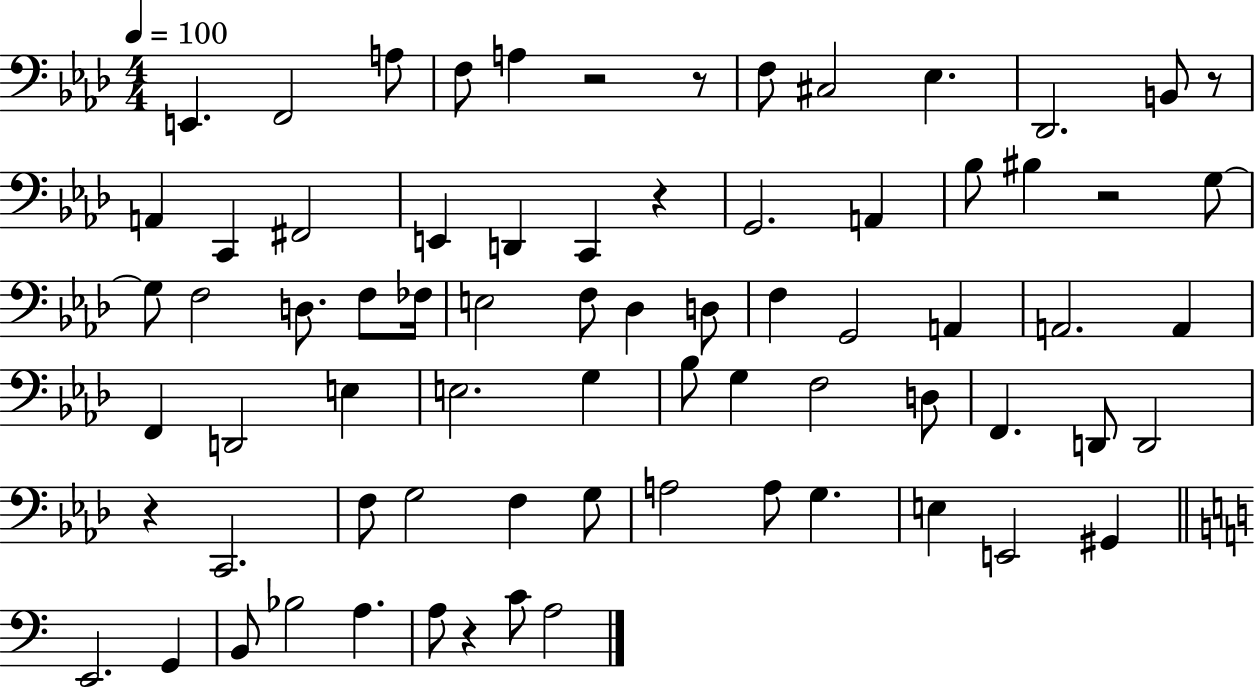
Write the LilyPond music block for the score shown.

{
  \clef bass
  \numericTimeSignature
  \time 4/4
  \key aes \major
  \tempo 4 = 100
  e,4. f,2 a8 | f8 a4 r2 r8 | f8 cis2 ees4. | des,2. b,8 r8 | \break a,4 c,4 fis,2 | e,4 d,4 c,4 r4 | g,2. a,4 | bes8 bis4 r2 g8~ | \break g8 f2 d8. f8 fes16 | e2 f8 des4 d8 | f4 g,2 a,4 | a,2. a,4 | \break f,4 d,2 e4 | e2. g4 | bes8 g4 f2 d8 | f,4. d,8 d,2 | \break r4 c,2. | f8 g2 f4 g8 | a2 a8 g4. | e4 e,2 gis,4 | \break \bar "||" \break \key c \major e,2. g,4 | b,8 bes2 a4. | a8 r4 c'8 a2 | \bar "|."
}